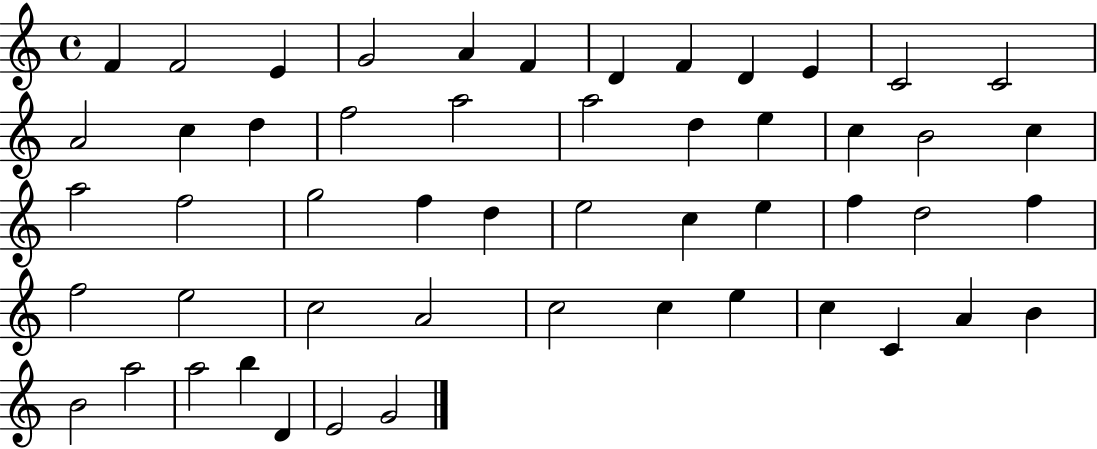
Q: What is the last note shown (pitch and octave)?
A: G4